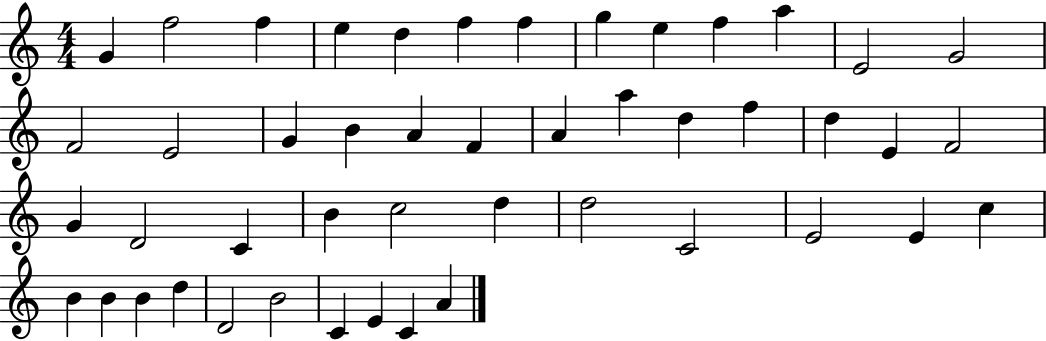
{
  \clef treble
  \numericTimeSignature
  \time 4/4
  \key c \major
  g'4 f''2 f''4 | e''4 d''4 f''4 f''4 | g''4 e''4 f''4 a''4 | e'2 g'2 | \break f'2 e'2 | g'4 b'4 a'4 f'4 | a'4 a''4 d''4 f''4 | d''4 e'4 f'2 | \break g'4 d'2 c'4 | b'4 c''2 d''4 | d''2 c'2 | e'2 e'4 c''4 | \break b'4 b'4 b'4 d''4 | d'2 b'2 | c'4 e'4 c'4 a'4 | \bar "|."
}